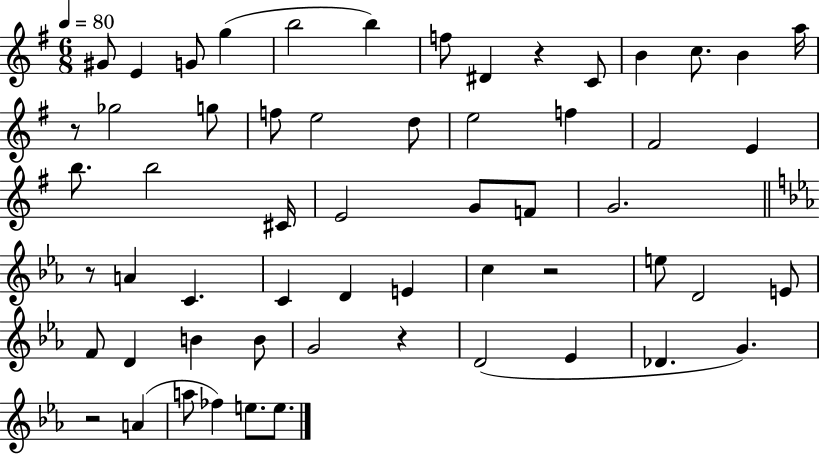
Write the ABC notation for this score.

X:1
T:
M:6/8
L:1/8
Q:1/4=80
K:G
^G E2 =G (=g2 | b4 b2) | =f ^D2 z2 C | B2 c3/2 B2 a/2 |
z _g4 =g | =f e4 d | e4 =f2 | F4 E2 |
b3/2 b4 ^C/2 | E4 G =F | G6 ||
K:Eb
z =A2 C3 | C2 D2 =E2 | c2 z4 | =e D4 =E |
F D2 =B2 =B | G4 z2 | (D4 E2 | _D3 G3) |
z4 (=A2 | =a _f2) =e3/2 =e3/2 |]